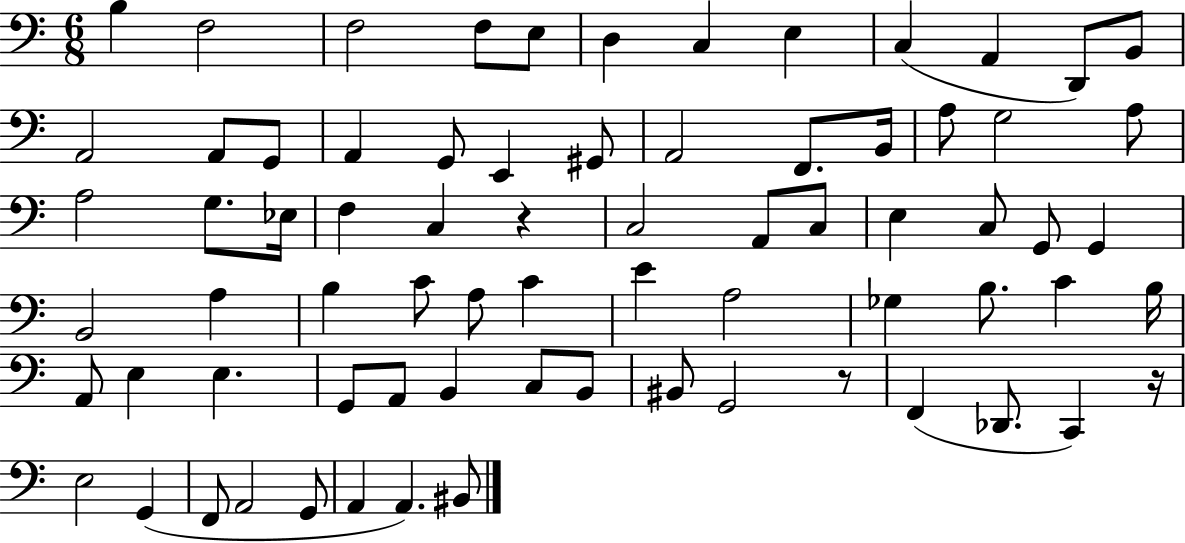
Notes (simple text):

B3/q F3/h F3/h F3/e E3/e D3/q C3/q E3/q C3/q A2/q D2/e B2/e A2/h A2/e G2/e A2/q G2/e E2/q G#2/e A2/h F2/e. B2/s A3/e G3/h A3/e A3/h G3/e. Eb3/s F3/q C3/q R/q C3/h A2/e C3/e E3/q C3/e G2/e G2/q B2/h A3/q B3/q C4/e A3/e C4/q E4/q A3/h Gb3/q B3/e. C4/q B3/s A2/e E3/q E3/q. G2/e A2/e B2/q C3/e B2/e B#2/e G2/h R/e F2/q Db2/e. C2/q R/s E3/h G2/q F2/e A2/h G2/e A2/q A2/q. B#2/e